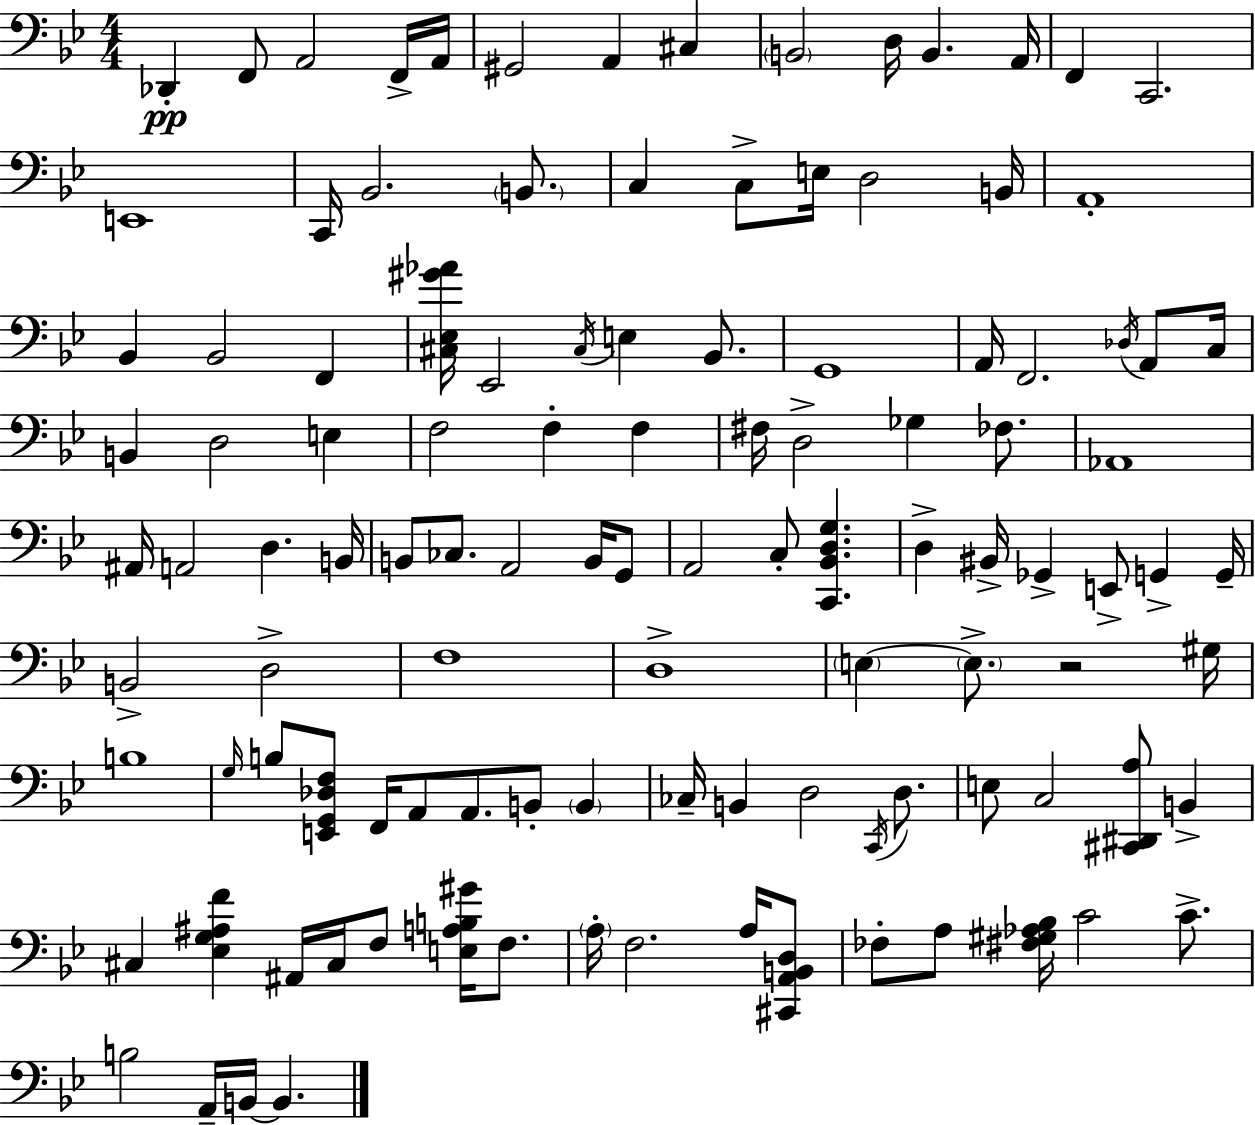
Db2/q F2/e A2/h F2/s A2/s G#2/h A2/q C#3/q B2/h D3/s B2/q. A2/s F2/q C2/h. E2/w C2/s Bb2/h. B2/e. C3/q C3/e E3/s D3/h B2/s A2/w Bb2/q Bb2/h F2/q [C#3,Eb3,G#4,Ab4]/s Eb2/h {C#3/s} E3/q Bb2/e. G2/w A2/s F2/h. {Db3/s} A2/e C3/s B2/q D3/h E3/q F3/h F3/q F3/q F#3/s D3/h Gb3/q Fb3/e. Ab2/w A#2/s A2/h D3/q. B2/s B2/e Cb3/e. A2/h B2/s G2/e A2/h C3/e [C2,Bb2,D3,G3]/q. D3/q B#2/s Gb2/q E2/e G2/q G2/s B2/h D3/h F3/w D3/w E3/q E3/e. R/h G#3/s B3/w {G3/s} B3/e [E2,G2,Db3,F3]/e F2/s A2/e A2/e. B2/e B2/q Cb3/s B2/q D3/h {C2/s} D3/e. E3/e C3/h [C#2,D#2,A3]/e B2/q C#3/q [Eb3,G3,A#3,F4]/q A#2/s C#3/s F3/e [E3,A3,B3,G#4]/s F3/e. A3/s F3/h. A3/s [C#2,A2,B2,D3]/e Fb3/e A3/e [F#3,G#3,Ab3,Bb3]/s C4/h C4/e. B3/h A2/s B2/s B2/q.